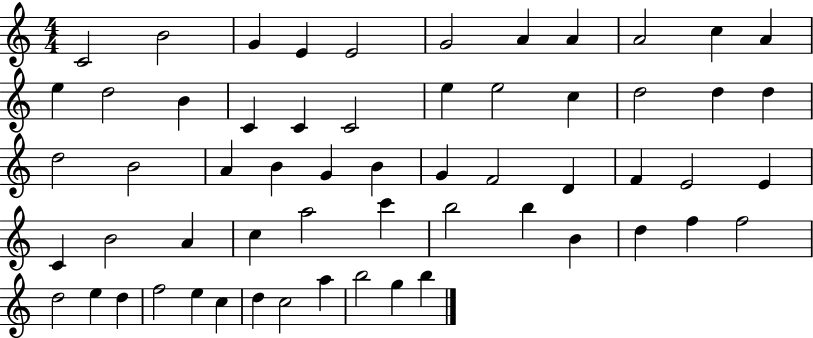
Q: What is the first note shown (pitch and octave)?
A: C4